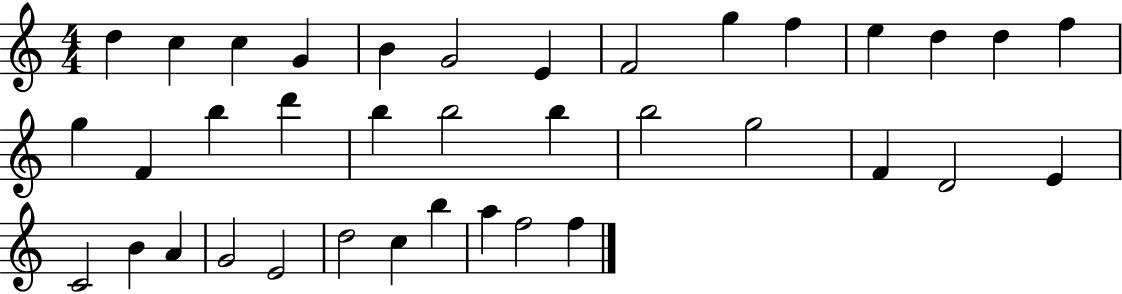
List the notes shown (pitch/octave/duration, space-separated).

D5/q C5/q C5/q G4/q B4/q G4/h E4/q F4/h G5/q F5/q E5/q D5/q D5/q F5/q G5/q F4/q B5/q D6/q B5/q B5/h B5/q B5/h G5/h F4/q D4/h E4/q C4/h B4/q A4/q G4/h E4/h D5/h C5/q B5/q A5/q F5/h F5/q